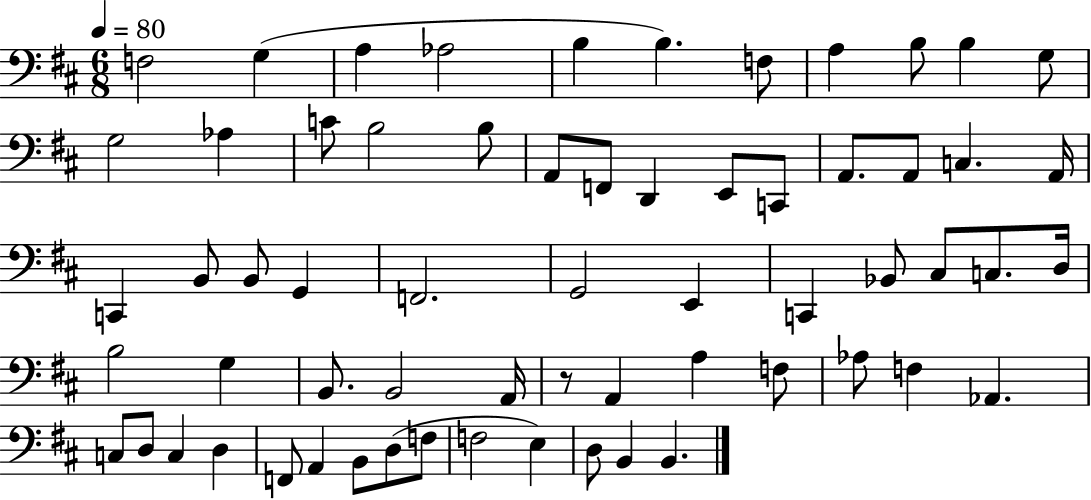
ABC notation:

X:1
T:
M:6/8
L:1/8
Q:1/4=80
K:D clef=bass
=F,4 (G,2 | A,2 _A,4 | B,2 B,3) =F, | A,2 B, B,2 G, |
G,4 _A,2 | =C B,4 B, | A,, =F,, D,,2 E,, =C,, | A,,3/2 A,, =C,3 A,,/2 |
=C,,2 B,, B,, G,,2 | =F,,6 | G,,4 E,,2 | =C,,2 _B,, ^C, =C,3/2 D,/2 |
B,4 G,2 | B,,3/2 B,,4 A,,/2 | z A,,2 A,2 =F, | _A, =F,2 _A,,3 |
=C, D, =C,2 D,2 | =F,, A,,2 B,, (D, =F, | =F,4 E,2) | D, B,,2 B,,3 |]